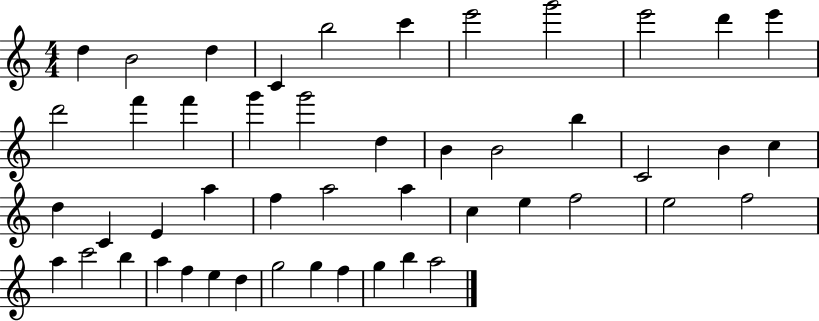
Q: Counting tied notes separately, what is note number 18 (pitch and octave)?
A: B4